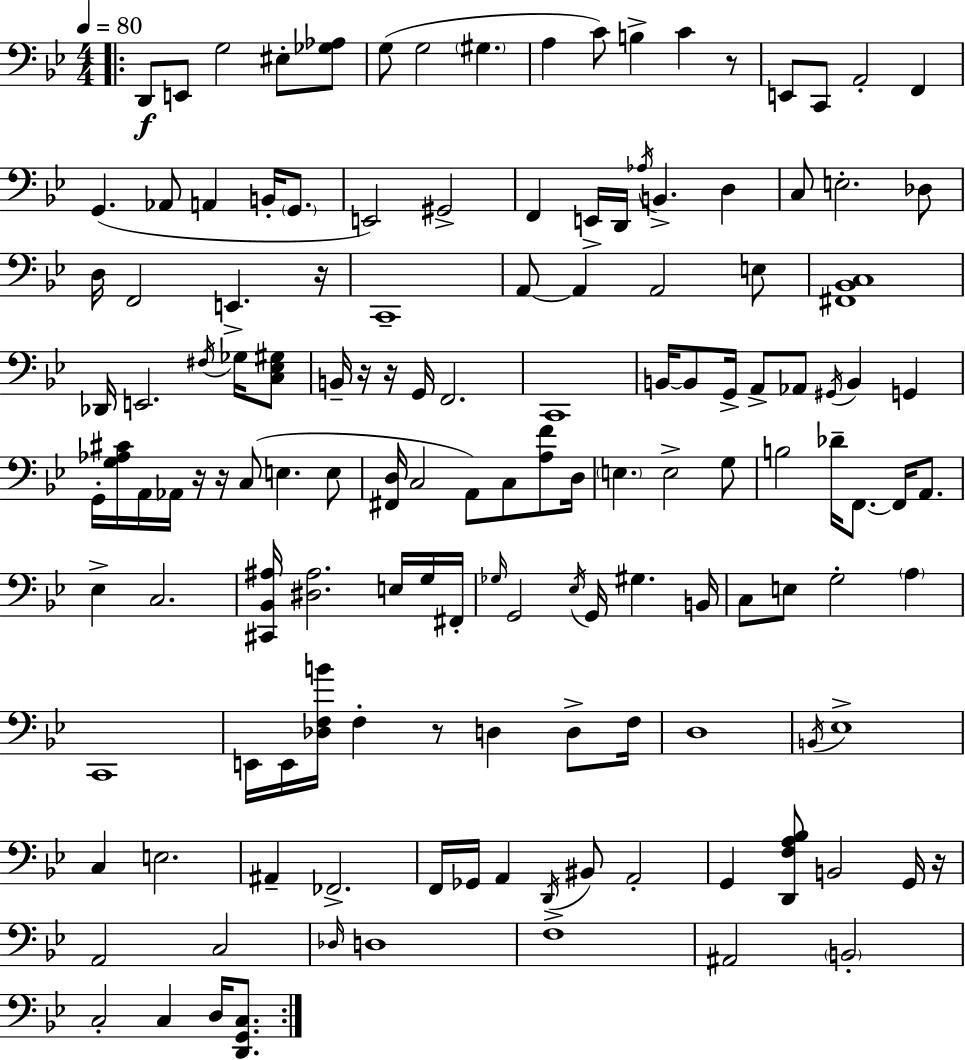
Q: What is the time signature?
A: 4/4